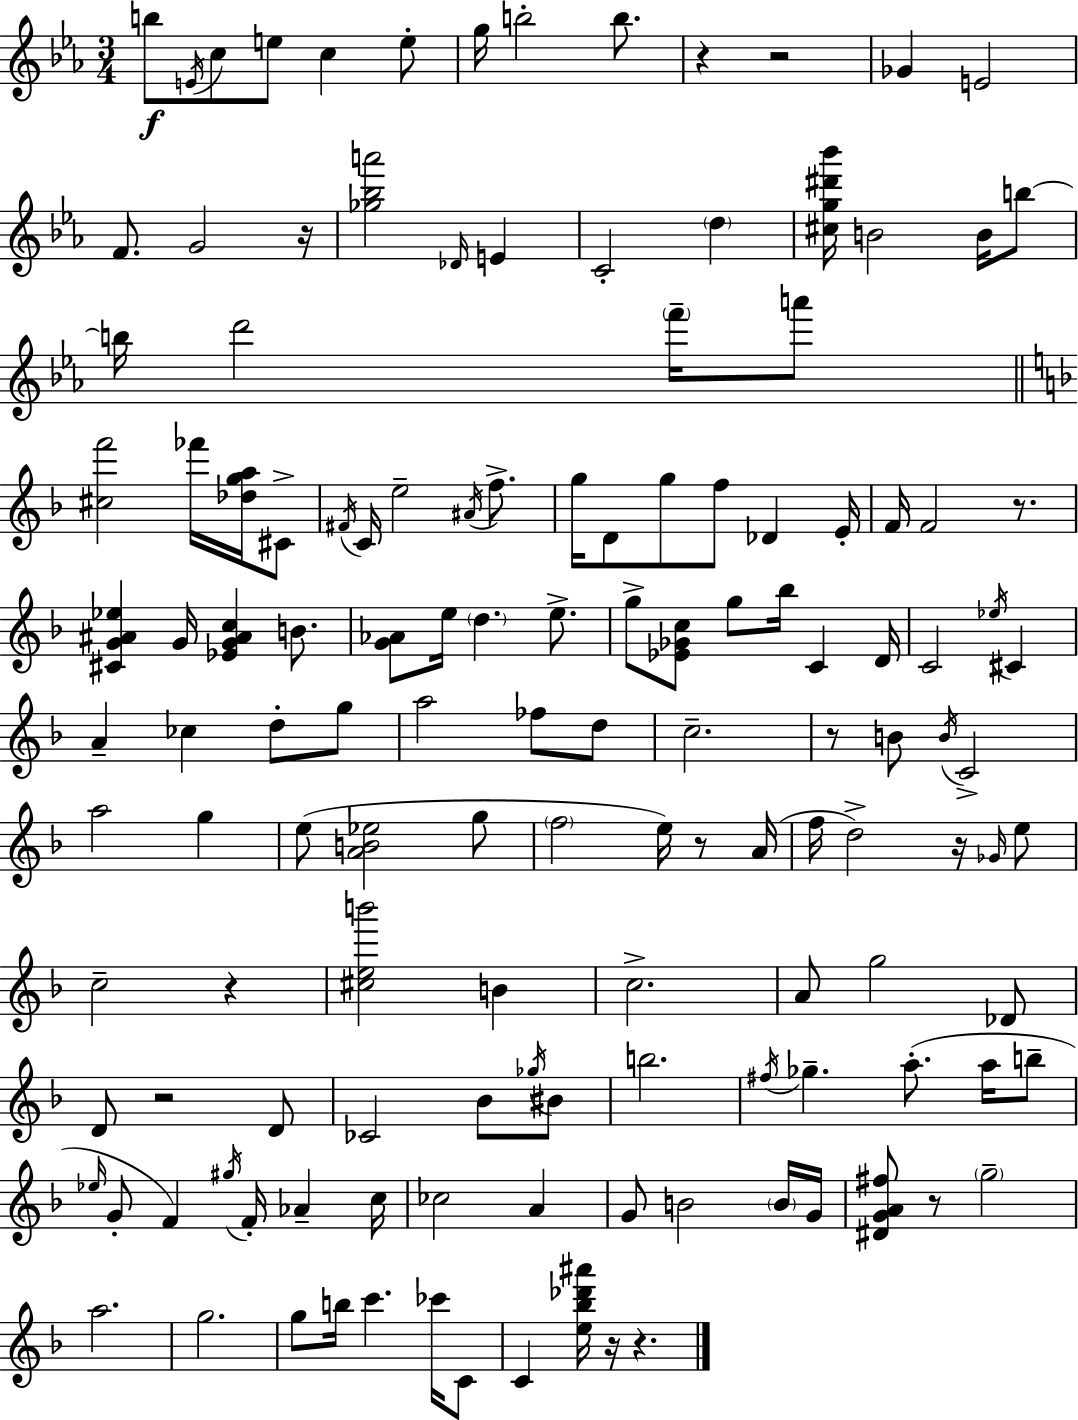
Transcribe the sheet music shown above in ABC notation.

X:1
T:
M:3/4
L:1/8
K:Cm
!f!=b {/=E/2} c =e c2 .=e | g/2 .=b4 =b3/2 | z2 z4 | _G2 =E4 |
F3/2 G4 z/2 | [_gb=a']4 {_D/2} =E2 | .C4 d2 | [^cg^d'b']/2 =B4 =B/2 =b- |
=b/2 d'4 !tenuto!f'/2 =a' ||
K:F
[^cf']4 _f'/2 [_dga]/2 !accent!^C | {/^F/2} C/2 !tenuto!e4 {/^A/2} !accent!=f3/2 | g/2 D g f _D2 .E/2 | F/2 F4 z3/2 |
[^CG^A_e]2 G/2 [_EG^A=c]2 =B3/2 | [G_A] e/2 d3 !accent!e3/2 | !accent!g [_E_Gc] =g b/2 C2 D/2 | C4 {/_e/2} ^C2 |
!tenuto!A2 _c2 .d g | a4 _f d | !tenuto!c6 | z =B {/=B/2} !accent!C4 |
a4 g2 | (e [A=B_e]4 g | f4 e/2) z (A/2 | f/2 !accent!d4) z/2 {_G/2} e |
!tenuto!c4 z2 | [^ce=b']4 =B2 | !accent!c6 | A g4 _D |
D z4 D | _C4 B {/_g/2} ^B | =b6 | {/^f/2} !tenuto!_g3 (.a3/2 a/2 !tenuto!=b |
{_e/2} .G F2) {/^g/2} .F/2 !tenuto!_A2 c/2 | _c4 A2 | G =B4 =B/2 G/2 | [^DGA^f] z !tenuto!g4 |
a6 | g6 | g =b/2 c'3 _c'/2 =C | C2 [eb_d'^a']/2 z/2 z3 |]